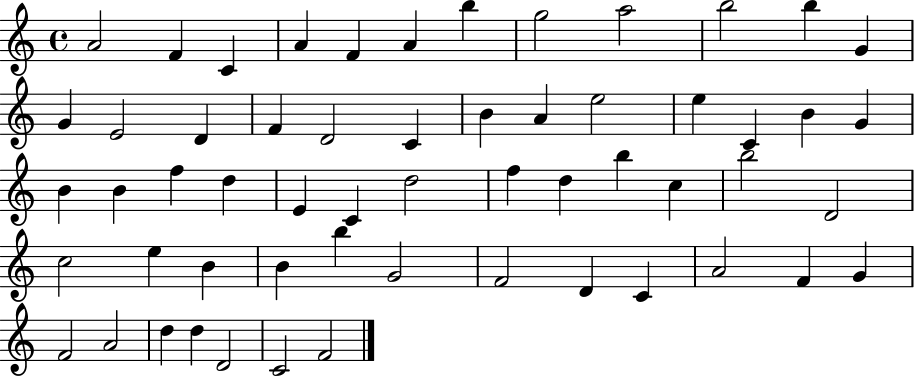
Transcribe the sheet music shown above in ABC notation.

X:1
T:
M:C
L:1/8
K:C
A4 F2 C2 | A2 F2 A2 b2 | g4 a4 | b4 b2 G2 |
G2 E4 D2 | F2 D4 C2 | B2 A2 e4 | e2 C2 B2 G2 |
B2 B2 f2 d2 | E2 C2 d4 | f2 d2 b2 c2 | b4 D4 |
c4 e2 B2 | B2 b2 G4 | F4 D2 C2 | A4 F2 G2 |
F4 A4 | d2 d2 D4 | C4 F4 |]